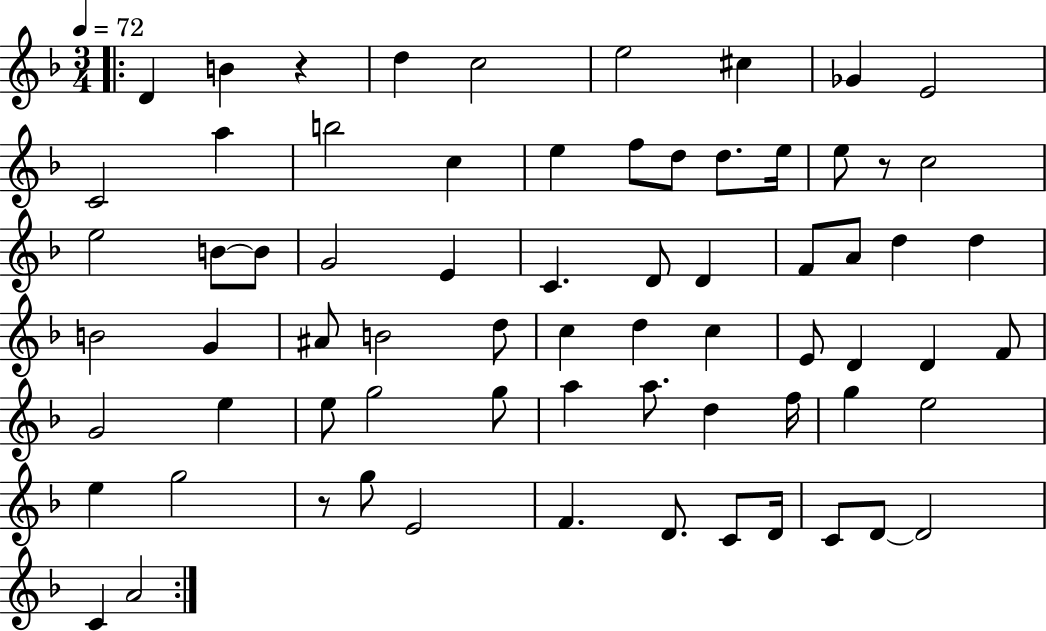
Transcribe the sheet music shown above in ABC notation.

X:1
T:
M:3/4
L:1/8
Q:1/4=72
K:F
|: D2 =B2 z2 | d2 c4 | e4 ^c2 | _G2 E4 |
C4 a2 | =b4 c2 | e2 f d d3/2 e/2 | e z c4 |
e4 =B- =B | G4 E2 | C3 D D2 | F A d2 d2 |
=B4 G2 | ^A =B4 d | c2 d2 c2 | E D2 D2 F |
G4 e2 | e g4 g | a2 a3/2 d2 f/2 | g2 e4 |
e2 g4 | z g E4 | F3 D3/2 C D/2 | C D- D4 |
C2 A4 :|